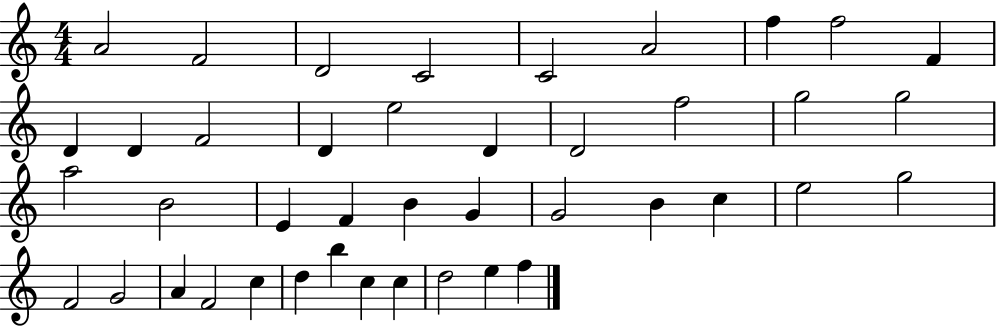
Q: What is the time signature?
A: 4/4